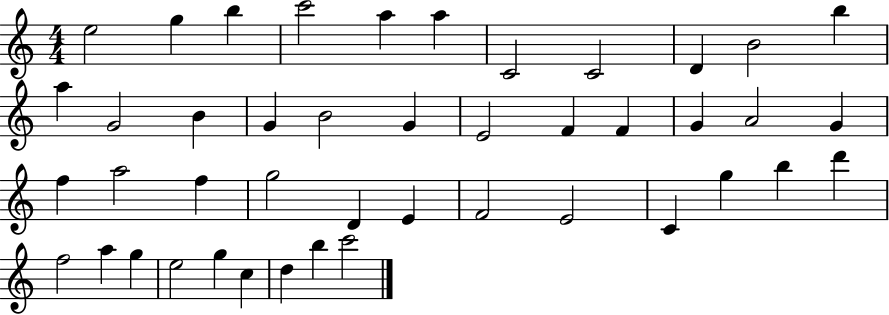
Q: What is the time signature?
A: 4/4